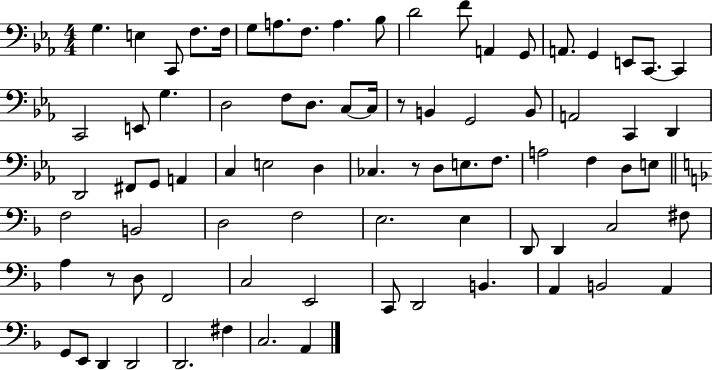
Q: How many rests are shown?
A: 3